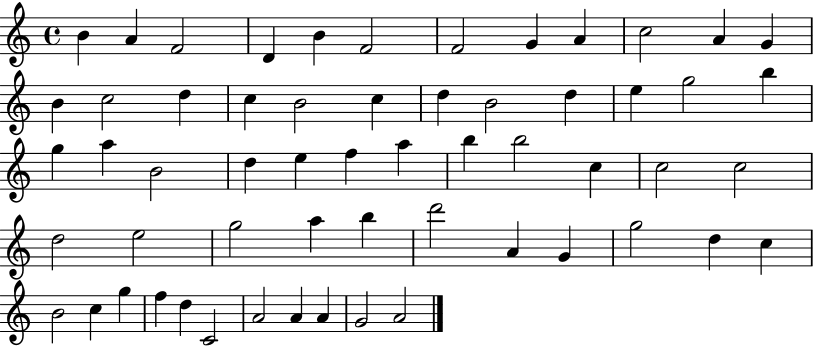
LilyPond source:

{
  \clef treble
  \time 4/4
  \defaultTimeSignature
  \key c \major
  b'4 a'4 f'2 | d'4 b'4 f'2 | f'2 g'4 a'4 | c''2 a'4 g'4 | \break b'4 c''2 d''4 | c''4 b'2 c''4 | d''4 b'2 d''4 | e''4 g''2 b''4 | \break g''4 a''4 b'2 | d''4 e''4 f''4 a''4 | b''4 b''2 c''4 | c''2 c''2 | \break d''2 e''2 | g''2 a''4 b''4 | d'''2 a'4 g'4 | g''2 d''4 c''4 | \break b'2 c''4 g''4 | f''4 d''4 c'2 | a'2 a'4 a'4 | g'2 a'2 | \break \bar "|."
}